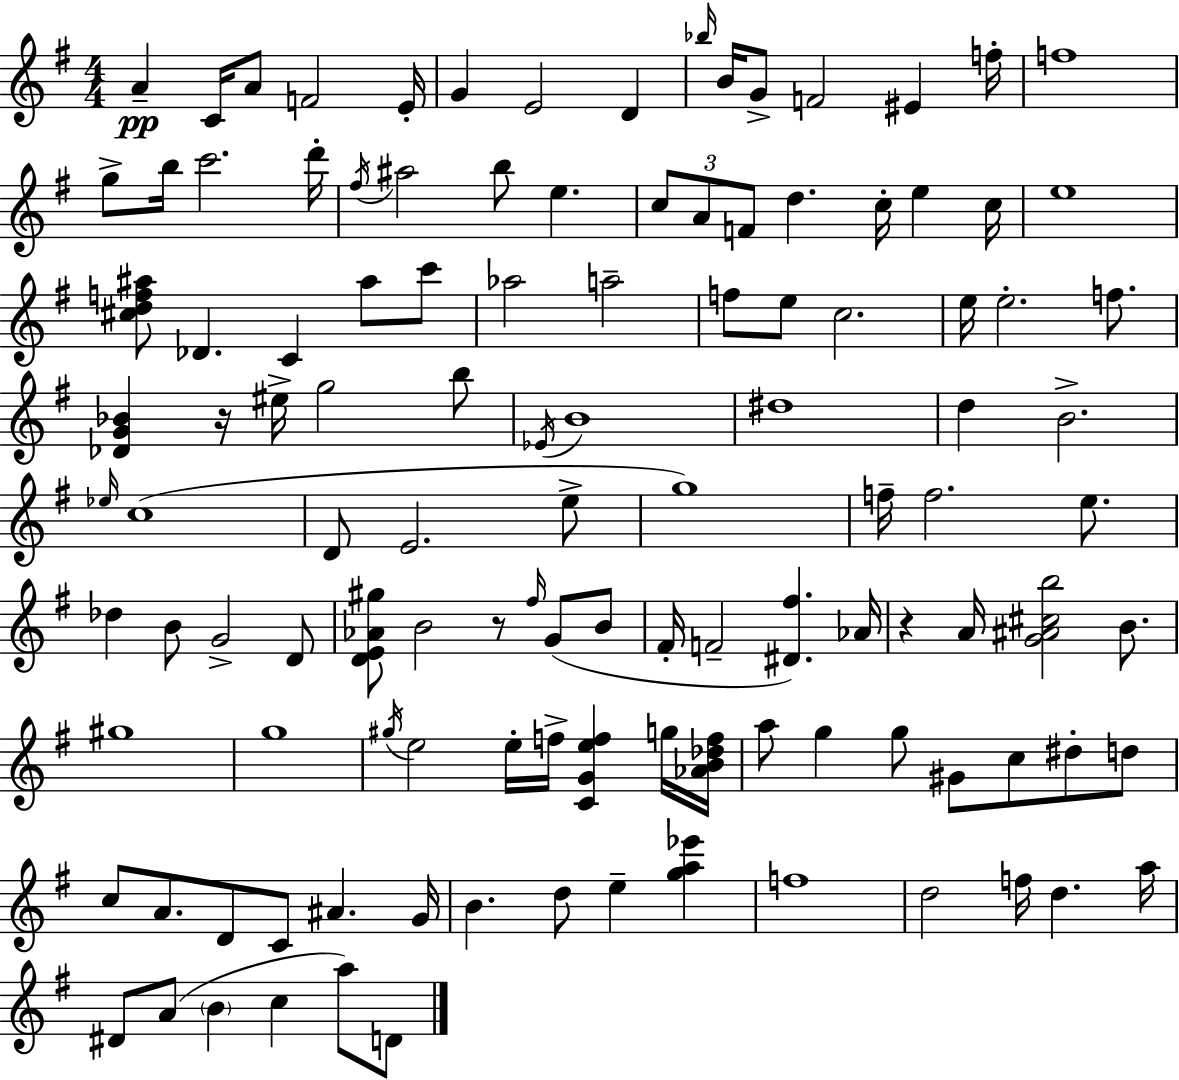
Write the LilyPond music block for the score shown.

{
  \clef treble
  \numericTimeSignature
  \time 4/4
  \key g \major
  a'4--\pp c'16 a'8 f'2 e'16-. | g'4 e'2 d'4 | \grace { bes''16 } b'16 g'8-> f'2 eis'4 f''16-. | f''1 | \break g''8-> b''16 c'''2. d'''16-. | \acciaccatura { fis''16 } ais''2 b''8 e''4. | \tuplet 3/2 { c''8 a'8 f'8 } d''4. c''16-. e''4 c''16 | e''1 | \break <cis'' d'' f'' ais''>8 des'4. c'4 ais''8 c'''8 | aes''2 a''2-- | f''8 e''8 c''2. | e''16 e''2.-. f''8. | \break <des' g' bes'>4 r16 eis''16-> g''2 b''8 | \acciaccatura { ees'16 } b'1 | dis''1 | d''4 b'2.-> | \break \grace { ees''16 } c''1( | d'8 e'2. e''8-> | g''1) | f''16-- f''2. e''8. | \break des''4 b'8 g'2-> d'8 | <d' e' aes' gis''>8 b'2 r8 \grace { fis''16 }( g'8 b'8 | fis'16-. f'2-- <dis' fis''>4.) aes'16 | r4 a'16 <g' ais' cis'' b''>2 b'8. | \break gis''1 | g''1 | \acciaccatura { gis''16 } e''2 e''16-. f''16-> <c' g' e'' f''>4 g''16 <aes' b' des'' f''>16 | a''8 g''4 g''8 gis'8 c''8 dis''8-. d''8 | \break c''8 a'8. d'8 c'8 ais'4. g'16 | b'4. d''8 e''4-- <g'' a'' ees'''>4 | f''1 | d''2 f''16 d''4. a''16 | \break dis'8 a'8( \parenthesize b'4 c''4 a''8) d'8 | \bar "|."
}